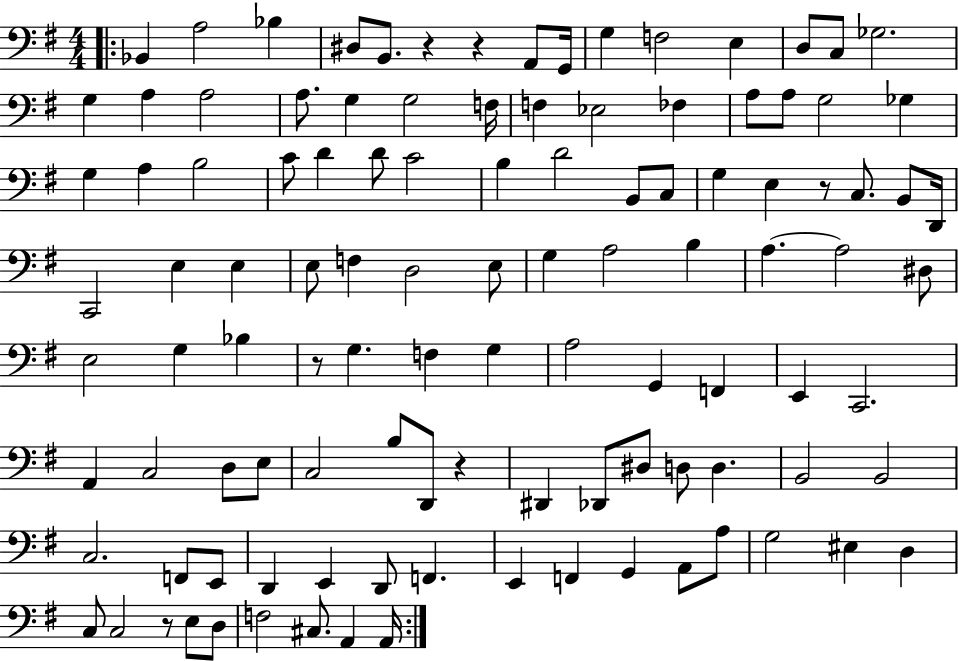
X:1
T:
M:4/4
L:1/8
K:G clef=bass
|: _B,,2 A,4 _B,2 | ^D, B,,3/2 z2 z2 A,, G,,/2 | G,2 =F,4 E,2 | D, C, _G,6 |
G,2 A,2 A,4 | A,3/2 G,2 G,4 =F,/2 | =F,2 _E,4 _F,2 | A, A, G,4 _G,2 |
G,2 A,2 B,4 | C D2 D C4 | B,2 D4 B,, C, | G,2 E,2 z C,3/2 B,, D,,/2 |
C,,4 E,2 E,2 | E, =F,2 D,4 E, | G,2 A,4 B,2 | A,3- A,4 ^D, |
E,4 G,2 _B,2 | z G,3 =F,2 G,2 | A,4 G,,2 =F,,2 | E,,2 C,,6 |
A,,2 C,4 D, E, | C,4 B, D,, z2 | ^D,,2 _D,, ^D, =D, =D,3 | B,,4 B,,4 |
C,6 =F,, E,, | D,,2 E,,2 D,, =F,,3 | E,,2 =F,,2 G,,2 A,, A, | G,4 ^E,2 D,2 |
C, C,4 z E, D, | =F,4 ^C,3/2 A,,2 A,,/2 :|